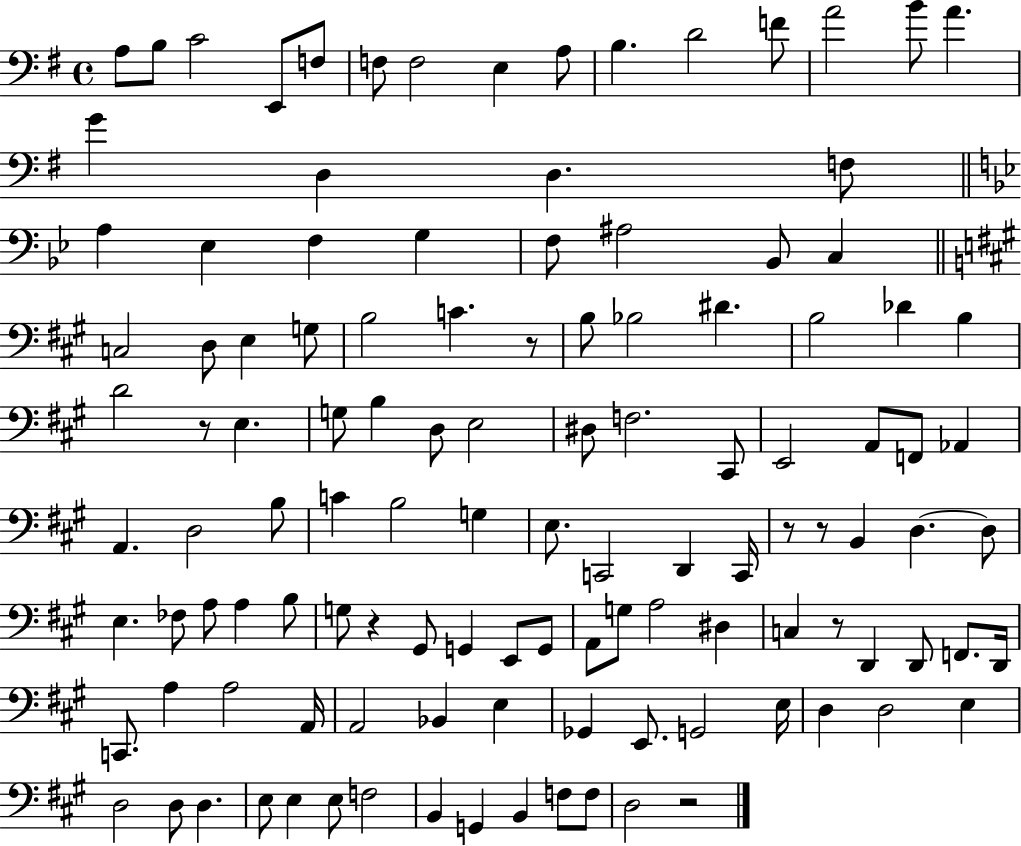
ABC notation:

X:1
T:
M:C
L:1/8
K:G clef=bass
A, B, C4 E,, =F, | =F, =F,4 E,2 A, | B,3 D4 =F | A4 B A3 |
G2 D,2 D,3 =F, ||
K:Gm clef=bass
A,2 E,2 F,2 G,2 | F, ^A,4 B,, C,2 ||
K:A clef=bass
=C,4 D, E,2 =G, | B,4 =C3 z | B, _B,4 ^D3 | B,4 _D2 B,2 |
D4 z E,3 | =G, B,2 D, E,4 | ^D, =F,6 C,, | E,,4 A,, =F,, _A,,2 |
A,,3 D,4 B, | =C2 B,4 =G,2 | E,3/2 =C,,4 D,,2 =C,,/2 | z z B,,2 D,3- D, |
E,3 _F, A, A,2 B, | =G, z2 ^G,, =G,,2 E,, =G,, | A,, =G, A,4 ^D,2 | =C,2 z D,,2 D,, =F,,3/2 D,,/2 |
=C,,3/2 A,2 A,4 A,,/2 | A,,4 _B,,2 E,2 | _G,,2 E,,3/2 =G,,4 E,/2 | D,2 D,4 E,2 |
D,4 D, D,3 | E, E,2 E, =F,4 | B,,2 =G,,2 B,,2 =F, =F, | D,4 z4 |]